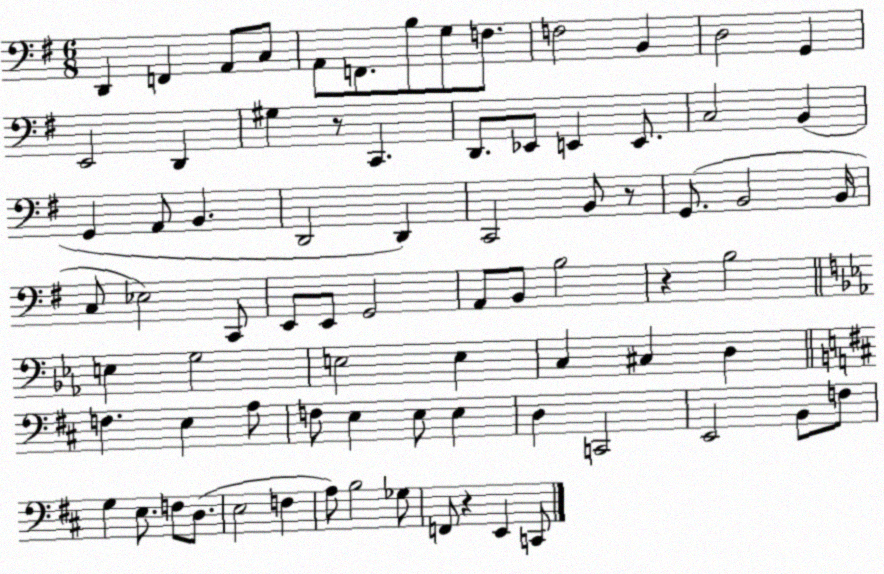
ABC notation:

X:1
T:
M:6/8
L:1/8
K:G clef=bass
D,,2 =F,,2 A,, C, | A,, =F,,3/2 B, G, =F,3/2 | =F,4 B,,2 | D,4 G,,2 |
E,,4 D,,2 | ^G,2 z C,,3 | D,,3/2 _E,, =E,,2 =E,,3/2 | C,4 (B,,2 |
G,,2 A,, B,,3 | D,,4 D,,2) | C,,4 B,, z | (G,,3/2 B,,4 B,,/2 |
C, _E,4) C,, | E,, E,, G,,4 | A,, B,, B,4 | z2 B,4 ||
K:Eb clef=bass
=E,2 G,4 | =E,4 =E,2 | C,2 ^C,2 D,2 ||
K:D clef=bass
=F,3 E,2 A, | =F, E,2 E, E,2 | D,2 =C,,4 | E,,4 B,, =F, |
G,2 E,3/2 =F, (D,3/2 | E,4 =F,2 | A,) B,4 _G, | =F,, z2 E,,2 =C,, |]